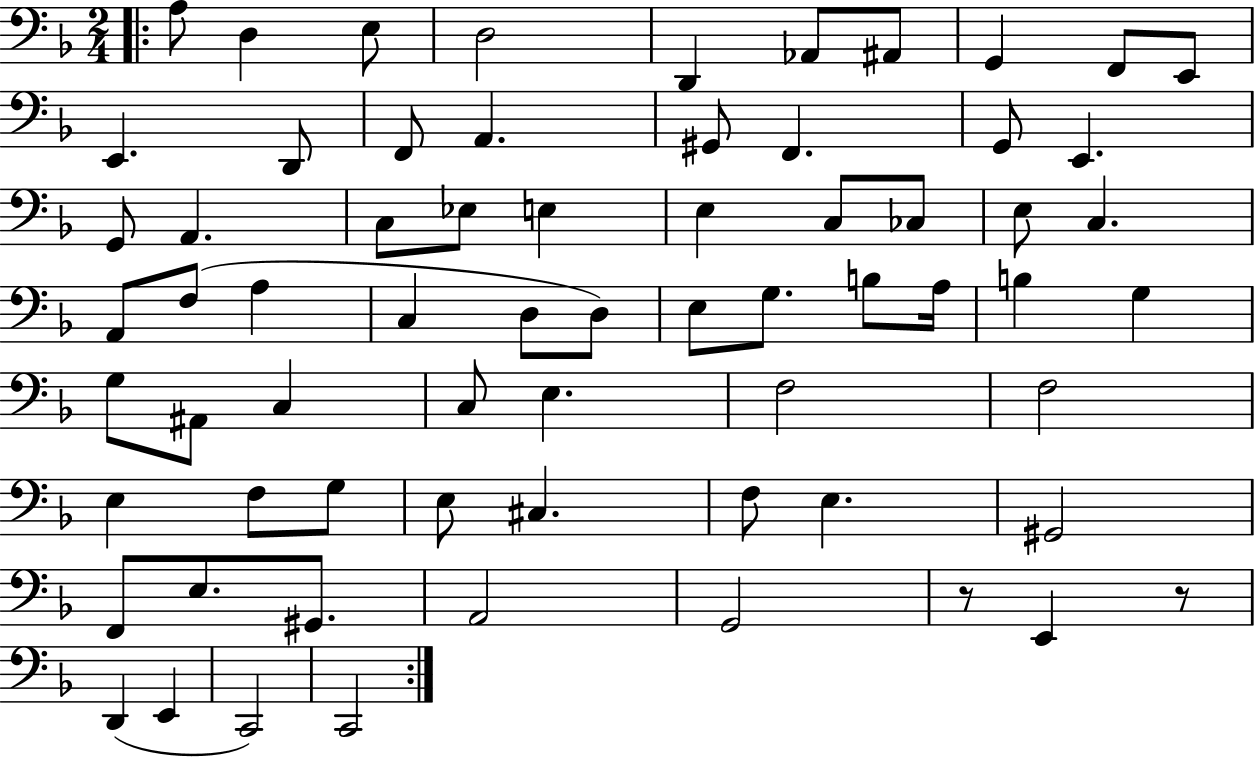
A3/e D3/q E3/e D3/h D2/q Ab2/e A#2/e G2/q F2/e E2/e E2/q. D2/e F2/e A2/q. G#2/e F2/q. G2/e E2/q. G2/e A2/q. C3/e Eb3/e E3/q E3/q C3/e Cb3/e E3/e C3/q. A2/e F3/e A3/q C3/q D3/e D3/e E3/e G3/e. B3/e A3/s B3/q G3/q G3/e A#2/e C3/q C3/e E3/q. F3/h F3/h E3/q F3/e G3/e E3/e C#3/q. F3/e E3/q. G#2/h F2/e E3/e. G#2/e. A2/h G2/h R/e E2/q R/e D2/q E2/q C2/h C2/h